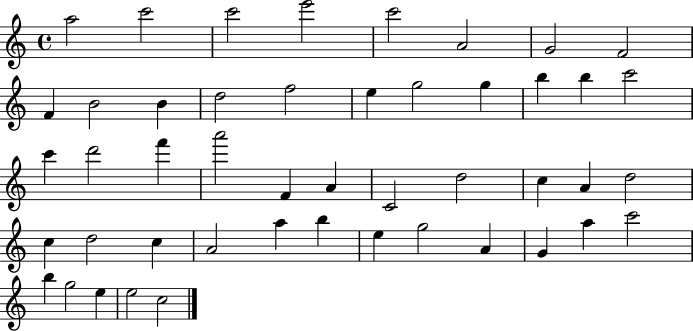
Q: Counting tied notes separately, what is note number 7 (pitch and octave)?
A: G4